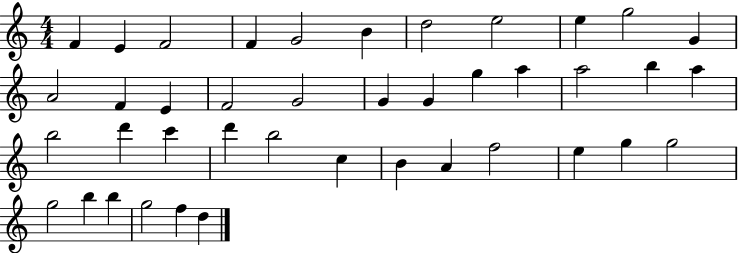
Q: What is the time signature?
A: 4/4